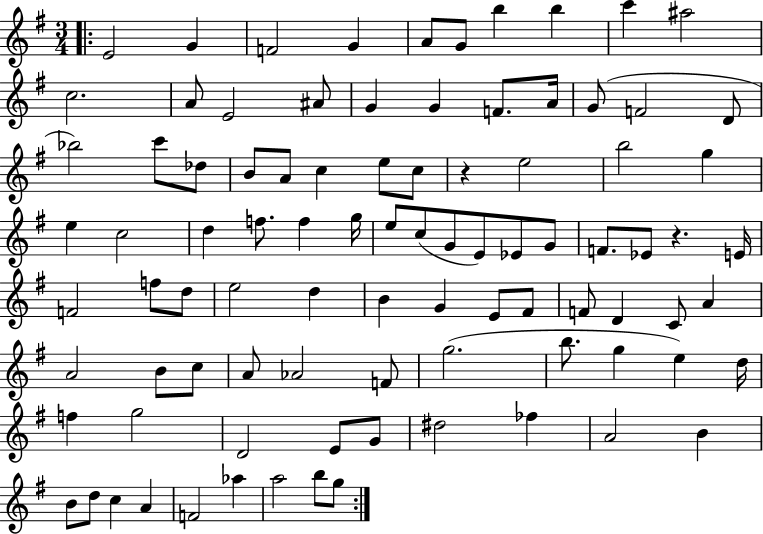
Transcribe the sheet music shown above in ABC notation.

X:1
T:
M:3/4
L:1/8
K:G
|: E4 G2 | =F4 G2 | A G b2 b2 | c'2 ^a4 |
c6 | A E4 ^A | G2 G2 =F3/2 A/2 | (G =F4 D |
_b4) c' _d | B A c2 e c | z2 e4 | b4 g2 |
e2 c4 | d2 =f3/2 =f2 g/2 | e (c G E) _E G | =F3/2 _E z3 =E/2 |
=F4 =f d | e4 d2 | B2 G2 E F | =F D2 C A2 |
A4 B c | A _A4 =F | (g6 | b3/2 g2 e2) d/2 |
=f2 g4 | D4 E G | ^d4 _f2 | A4 B2 |
B d c2 A2 | =F4 _a2 | a4 b g :|